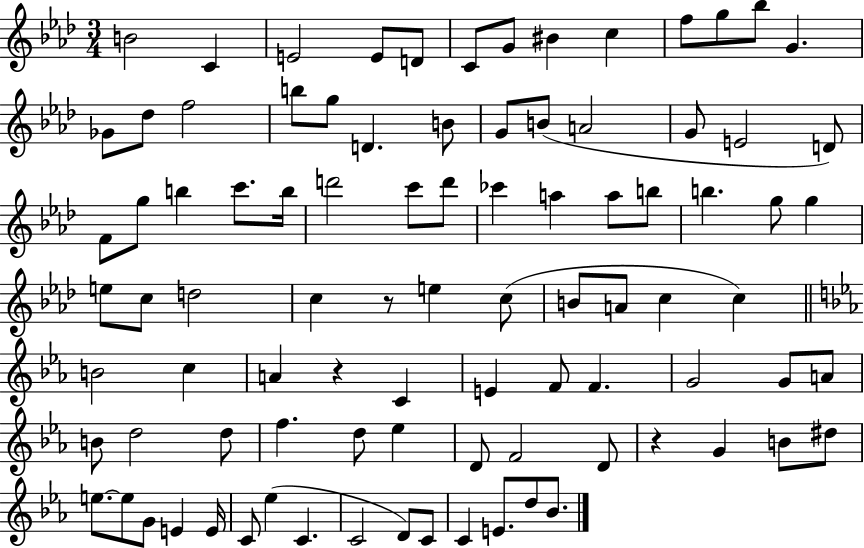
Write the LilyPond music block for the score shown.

{
  \clef treble
  \numericTimeSignature
  \time 3/4
  \key aes \major
  b'2 c'4 | e'2 e'8 d'8 | c'8 g'8 bis'4 c''4 | f''8 g''8 bes''8 g'4. | \break ges'8 des''8 f''2 | b''8 g''8 d'4. b'8 | g'8 b'8( a'2 | g'8 e'2 d'8) | \break f'8 g''8 b''4 c'''8. b''16 | d'''2 c'''8 d'''8 | ces'''4 a''4 a''8 b''8 | b''4. g''8 g''4 | \break e''8 c''8 d''2 | c''4 r8 e''4 c''8( | b'8 a'8 c''4 c''4) | \bar "||" \break \key ees \major b'2 c''4 | a'4 r4 c'4 | e'4 f'8 f'4. | g'2 g'8 a'8 | \break b'8 d''2 d''8 | f''4. d''8 ees''4 | d'8 f'2 d'8 | r4 g'4 b'8 dis''8 | \break e''8.~ e''8 g'8 e'4 e'16 | c'8 ees''4( c'4. | c'2 d'8) c'8 | c'4 e'8. d''8 bes'8. | \break \bar "|."
}